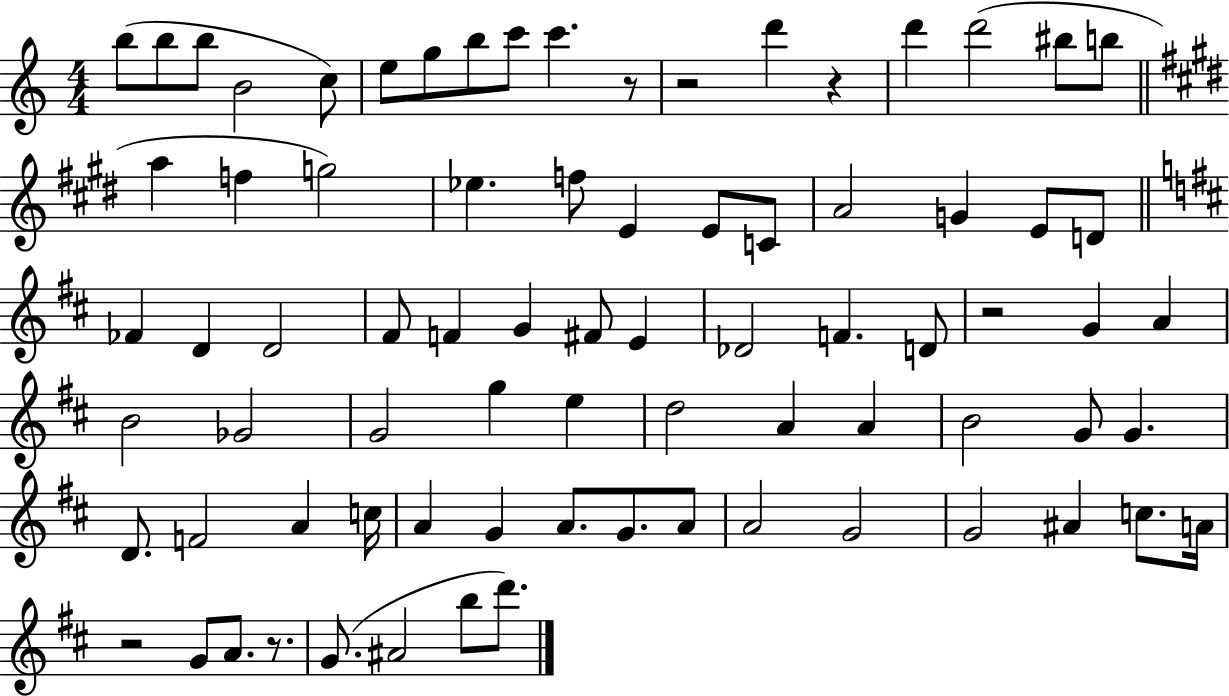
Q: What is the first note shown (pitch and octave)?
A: B5